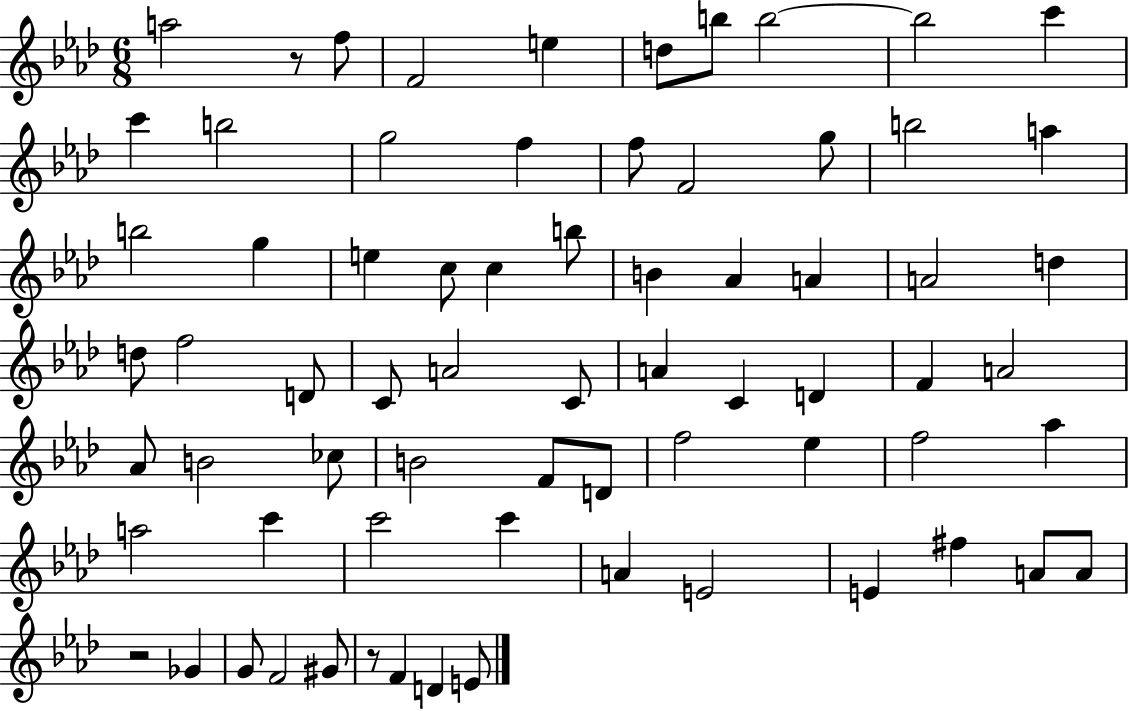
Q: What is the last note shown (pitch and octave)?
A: E4